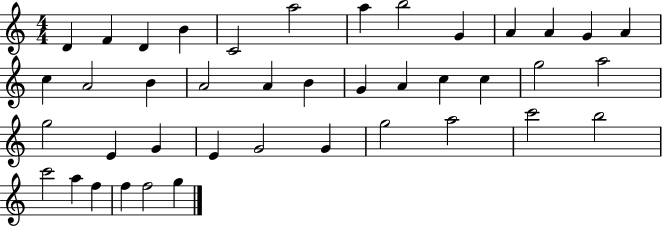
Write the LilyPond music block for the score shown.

{
  \clef treble
  \numericTimeSignature
  \time 4/4
  \key c \major
  d'4 f'4 d'4 b'4 | c'2 a''2 | a''4 b''2 g'4 | a'4 a'4 g'4 a'4 | \break c''4 a'2 b'4 | a'2 a'4 b'4 | g'4 a'4 c''4 c''4 | g''2 a''2 | \break g''2 e'4 g'4 | e'4 g'2 g'4 | g''2 a''2 | c'''2 b''2 | \break c'''2 a''4 f''4 | f''4 f''2 g''4 | \bar "|."
}